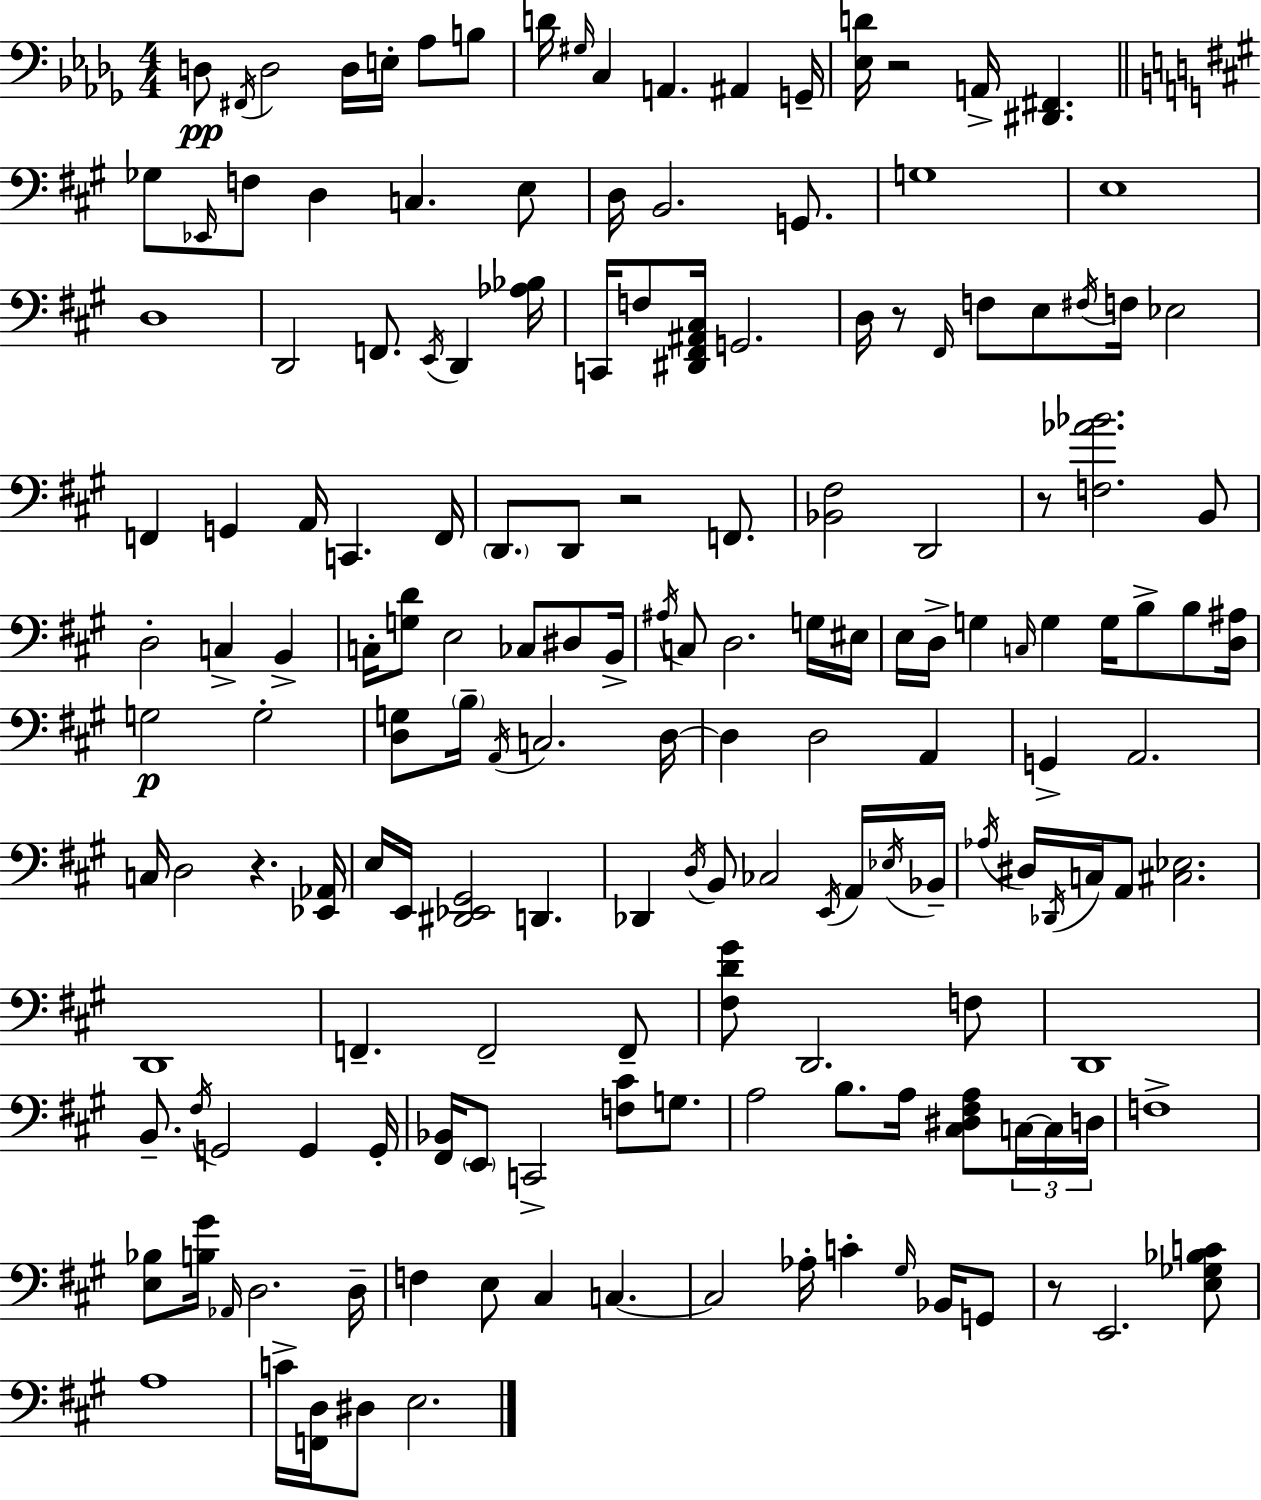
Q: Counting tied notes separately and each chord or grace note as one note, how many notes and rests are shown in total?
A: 166